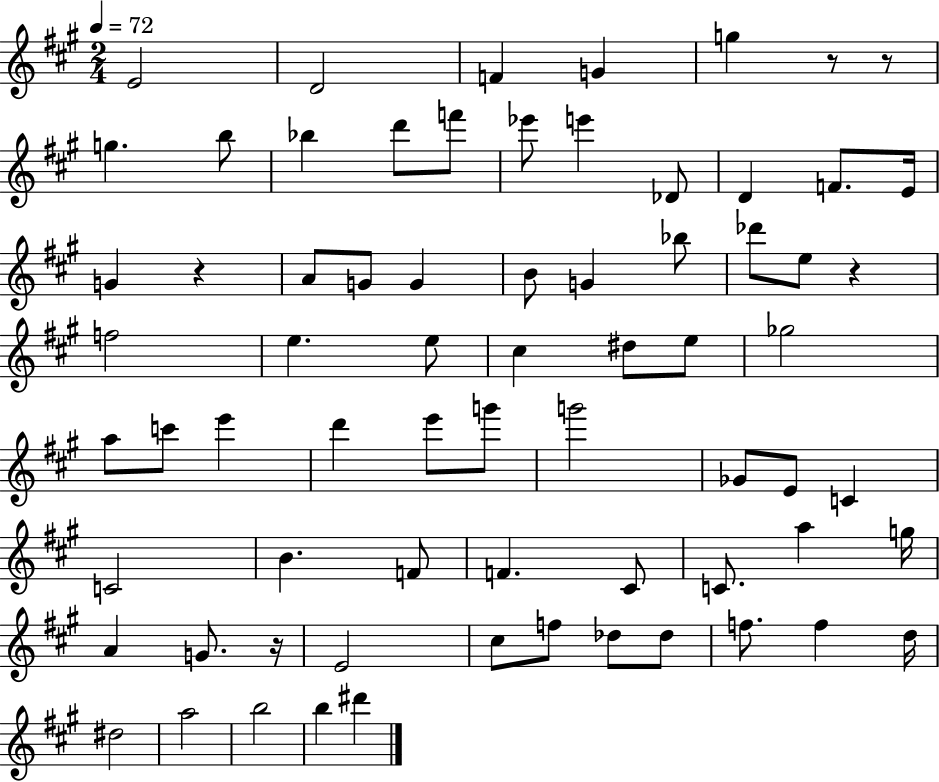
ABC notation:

X:1
T:
M:2/4
L:1/8
Q:1/4=72
K:A
E4 | D4 | =F2 =G2 | =g2 z z |
=g3 b | _b2 d' =f' | _e' =e'2 _D | D2 =F3/2 E/2 |
=G2 z2 | A =G =G2 | B =G2 _b | _d' e z2 |
=f4 | e3 e | c2 ^d e | _g4 |
a =c' e'2 | d'2 e' =g' | =g'4 | _G E =C2 |
=C4 | B3 =F | =F3 C | =C3/2 a2 =g/2 |
A2 =G3/2 z/2 | E4 | c =f _d _d | =f3/2 =f2 d/2 |
^d4 | a4 | b4 | b2 ^d'2 |]